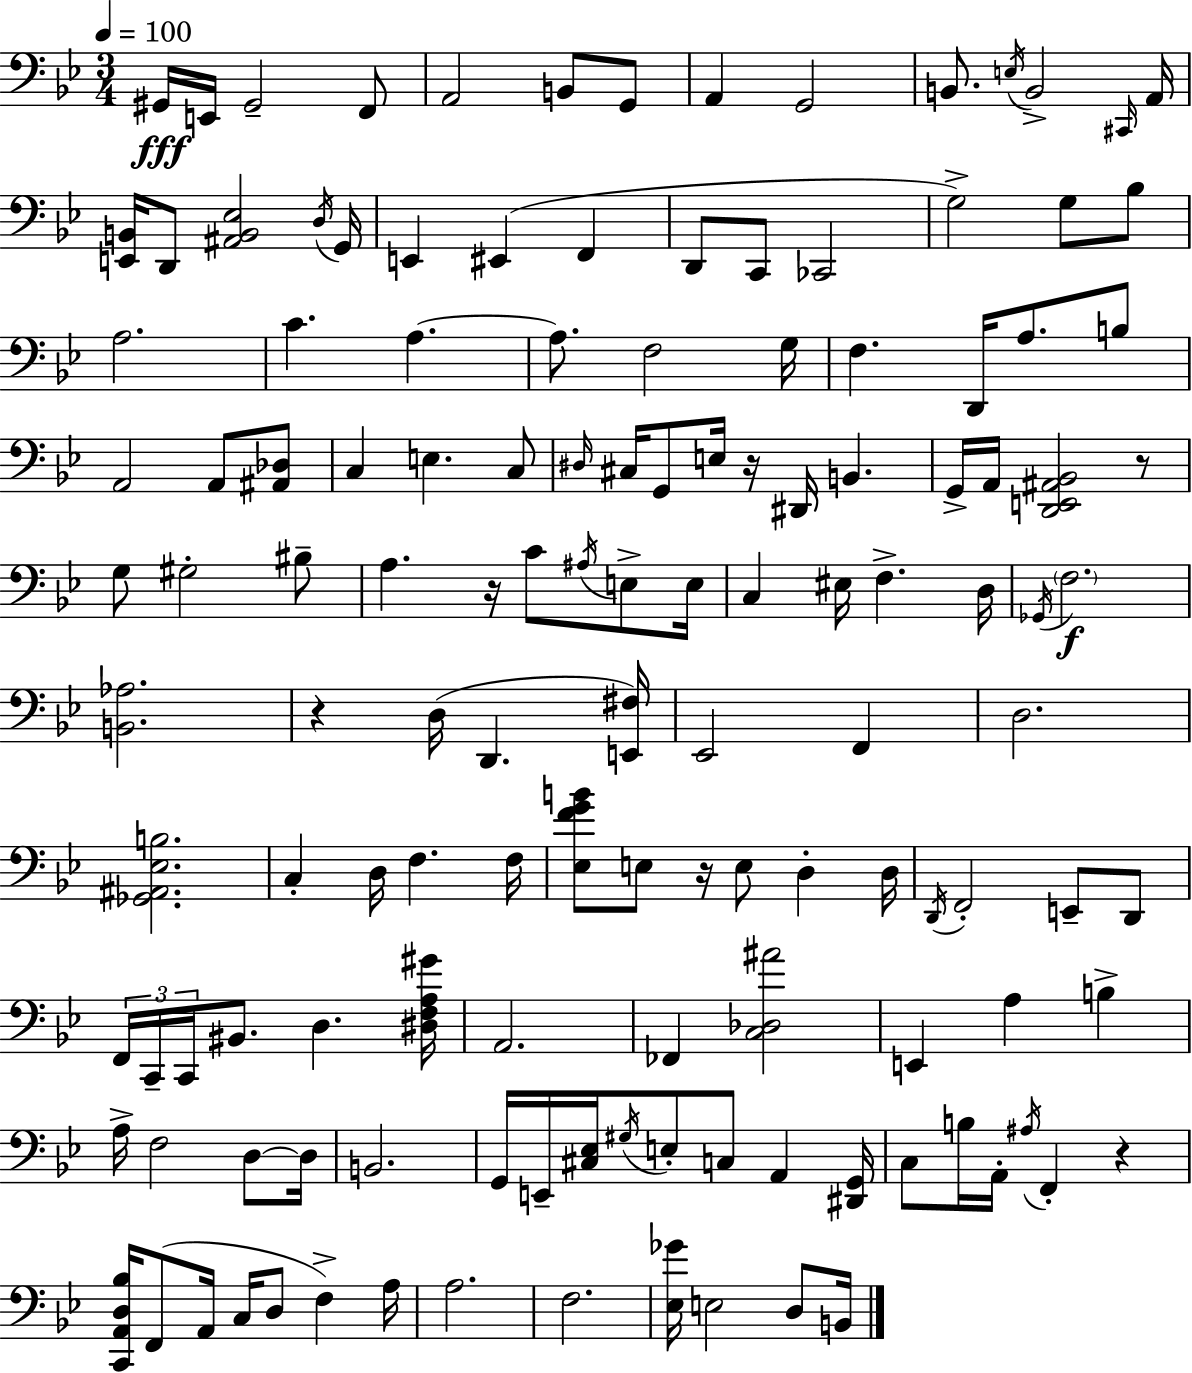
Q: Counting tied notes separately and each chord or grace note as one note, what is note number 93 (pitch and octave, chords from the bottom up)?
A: D3